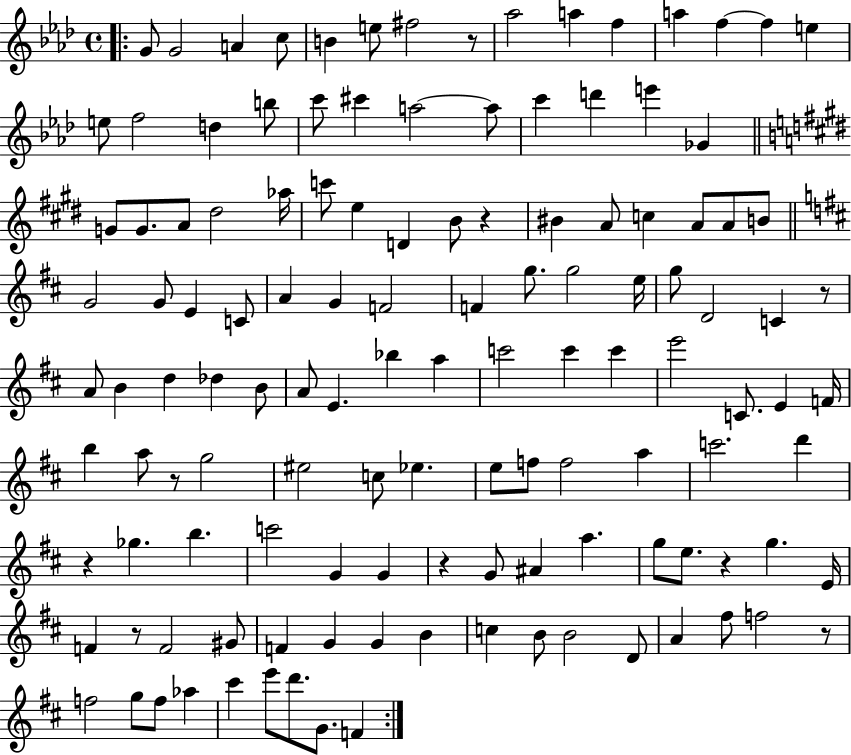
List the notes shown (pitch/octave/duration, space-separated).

G4/e G4/h A4/q C5/e B4/q E5/e F#5/h R/e Ab5/h A5/q F5/q A5/q F5/q F5/q E5/q E5/e F5/h D5/q B5/e C6/e C#6/q A5/h A5/e C6/q D6/q E6/q Gb4/q G4/e G4/e. A4/e D#5/h Ab5/s C6/e E5/q D4/q B4/e R/q B#4/q A4/e C5/q A4/e A4/e B4/e G4/h G4/e E4/q C4/e A4/q G4/q F4/h F4/q G5/e. G5/h E5/s G5/e D4/h C4/q R/e A4/e B4/q D5/q Db5/q B4/e A4/e E4/q. Bb5/q A5/q C6/h C6/q C6/q E6/h C4/e. E4/q F4/s B5/q A5/e R/e G5/h E#5/h C5/e Eb5/q. E5/e F5/e F5/h A5/q C6/h. D6/q R/q Gb5/q. B5/q. C6/h G4/q G4/q R/q G4/e A#4/q A5/q. G5/e E5/e. R/q G5/q. E4/s F4/q R/e F4/h G#4/e F4/q G4/q G4/q B4/q C5/q B4/e B4/h D4/e A4/q F#5/e F5/h R/e F5/h G5/e F5/e Ab5/q C#6/q E6/e D6/e. G4/e. F4/q